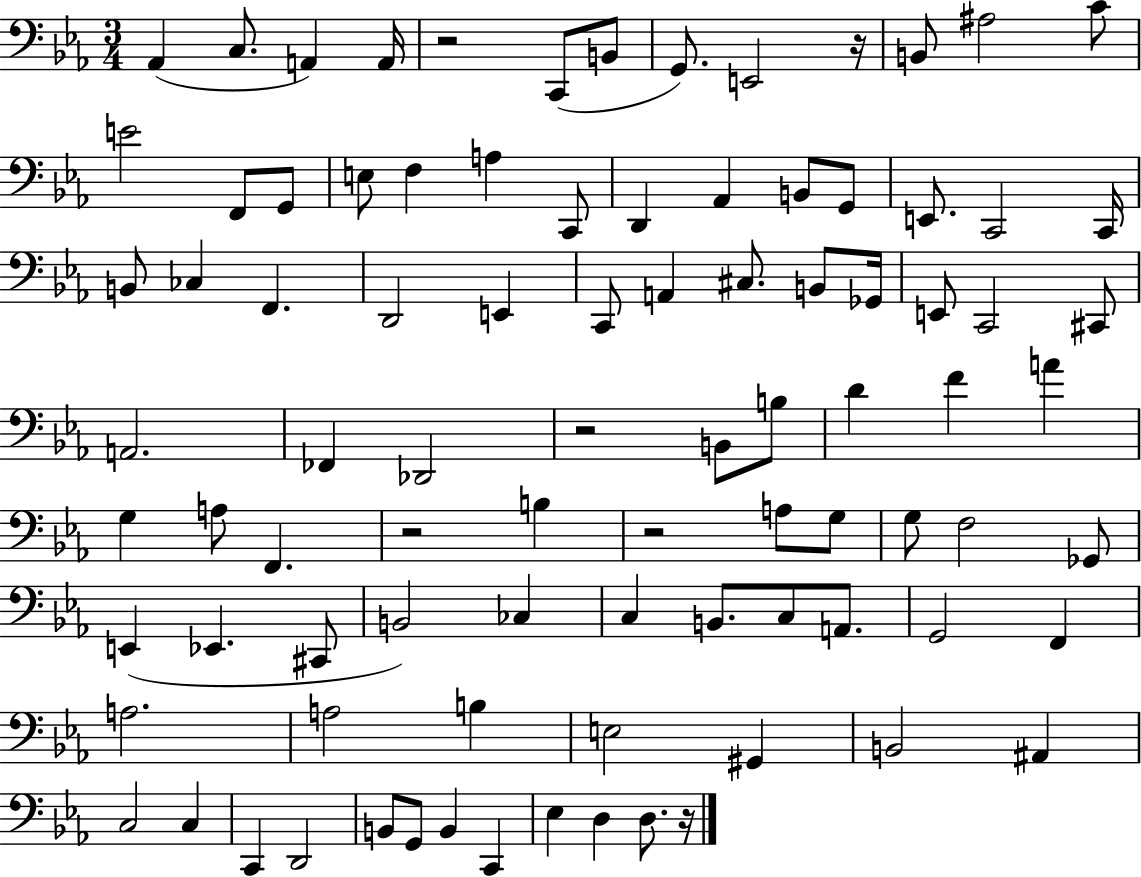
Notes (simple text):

Ab2/q C3/e. A2/q A2/s R/h C2/e B2/e G2/e. E2/h R/s B2/e A#3/h C4/e E4/h F2/e G2/e E3/e F3/q A3/q C2/e D2/q Ab2/q B2/e G2/e E2/e. C2/h C2/s B2/e Cb3/q F2/q. D2/h E2/q C2/e A2/q C#3/e. B2/e Gb2/s E2/e C2/h C#2/e A2/h. Fb2/q Db2/h R/h B2/e B3/e D4/q F4/q A4/q G3/q A3/e F2/q. R/h B3/q R/h A3/e G3/e G3/e F3/h Gb2/e E2/q Eb2/q. C#2/e B2/h Cb3/q C3/q B2/e. C3/e A2/e. G2/h F2/q A3/h. A3/h B3/q E3/h G#2/q B2/h A#2/q C3/h C3/q C2/q D2/h B2/e G2/e B2/q C2/q Eb3/q D3/q D3/e. R/s